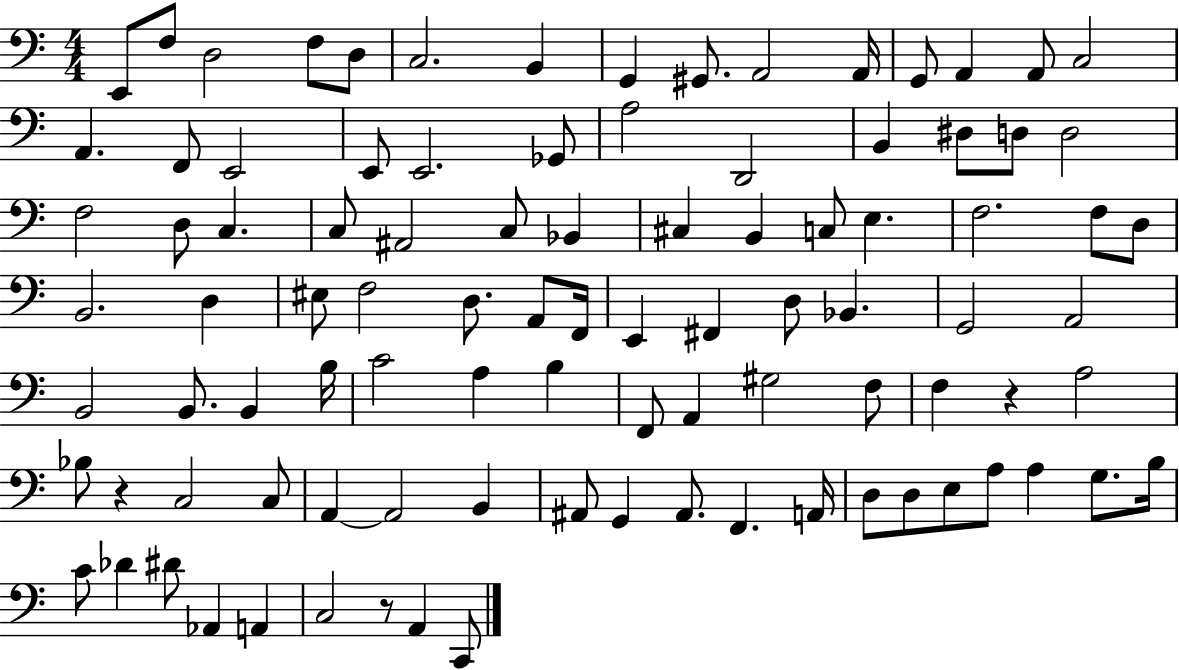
{
  \clef bass
  \numericTimeSignature
  \time 4/4
  \key c \major
  e,8 f8 d2 f8 d8 | c2. b,4 | g,4 gis,8. a,2 a,16 | g,8 a,4 a,8 c2 | \break a,4. f,8 e,2 | e,8 e,2. ges,8 | a2 d,2 | b,4 dis8 d8 d2 | \break f2 d8 c4. | c8 ais,2 c8 bes,4 | cis4 b,4 c8 e4. | f2. f8 d8 | \break b,2. d4 | eis8 f2 d8. a,8 f,16 | e,4 fis,4 d8 bes,4. | g,2 a,2 | \break b,2 b,8. b,4 b16 | c'2 a4 b4 | f,8 a,4 gis2 f8 | f4 r4 a2 | \break bes8 r4 c2 c8 | a,4~ a,2 b,4 | ais,8 g,4 ais,8. f,4. a,16 | d8 d8 e8 a8 a4 g8. b16 | \break c'8 des'4 dis'8 aes,4 a,4 | c2 r8 a,4 c,8 | \bar "|."
}